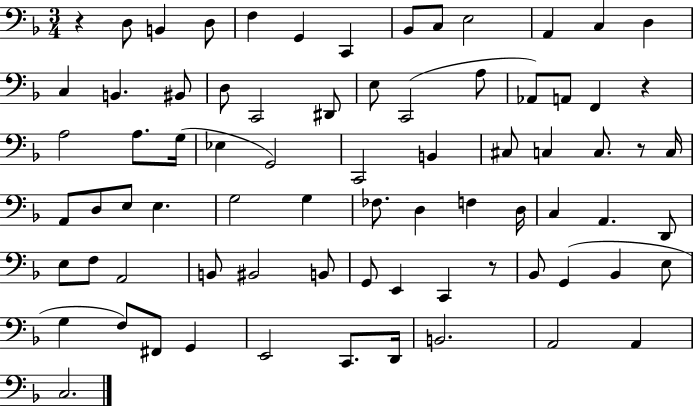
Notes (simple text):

R/q D3/e B2/q D3/e F3/q G2/q C2/q Bb2/e C3/e E3/h A2/q C3/q D3/q C3/q B2/q. B#2/e D3/e C2/h D#2/e E3/e C2/h A3/e Ab2/e A2/e F2/q R/q A3/h A3/e. G3/s Eb3/q G2/h C2/h B2/q C#3/e C3/q C3/e. R/e C3/s A2/e D3/e E3/e E3/q. G3/h G3/q Fb3/e. D3/q F3/q D3/s C3/q A2/q. D2/e E3/e F3/e A2/h B2/e B#2/h B2/e G2/e E2/q C2/q R/e Bb2/e G2/q Bb2/q E3/e G3/q F3/e F#2/e G2/q E2/h C2/e. D2/s B2/h. A2/h A2/q C3/h.